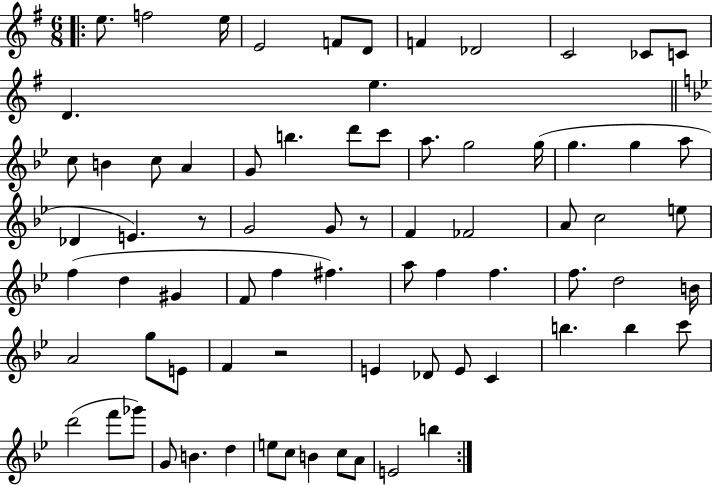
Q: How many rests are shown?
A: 3